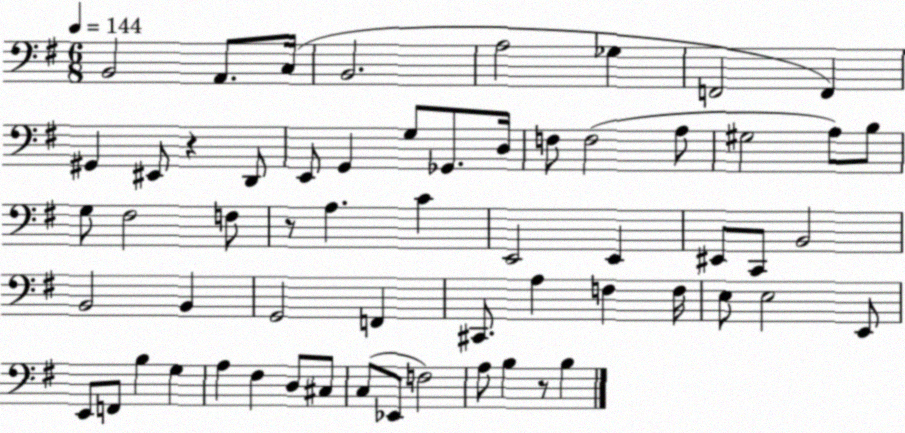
X:1
T:
M:6/8
L:1/8
Q:1/4=144
K:G clef=bass
B,,4 A,,3/2 (C,/2 | B,,6 | A,4 _G,2 | =F,,4 =F,,2) |
^G,,2 ^E,, z2 D,, | E,, G,,2 G, _G,,3/2 D,/2 | =F, (=F,4 A, | ^G,4 A,) B, |
G, F,4 =F, | z A,3 C2 | E,,4 E,,2 | ^E,, C,, B,,4 |
B,,4 B,,2 | G,,4 =F,,2 | ^C,,3/2 A,2 =F,2 =F,/2 | E, E,4 E,, |
E,, =F,, B,2 G,2 | A,2 F,2 D, ^C, | (C, _E,, =F,4) | A, B,2 z B,2 |]